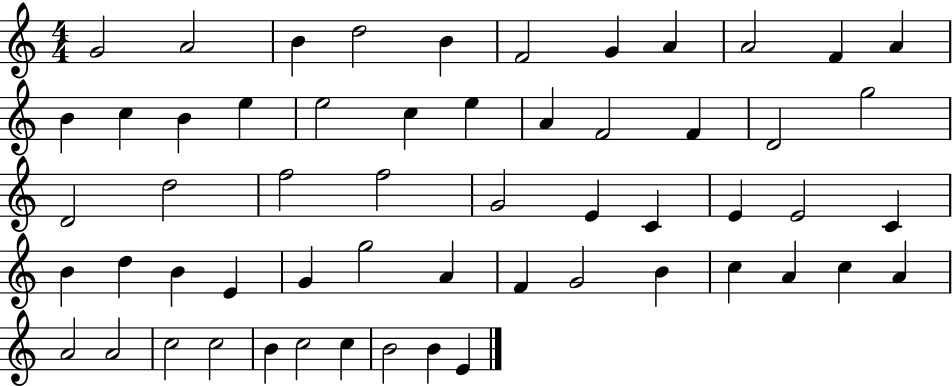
{
  \clef treble
  \numericTimeSignature
  \time 4/4
  \key c \major
  g'2 a'2 | b'4 d''2 b'4 | f'2 g'4 a'4 | a'2 f'4 a'4 | \break b'4 c''4 b'4 e''4 | e''2 c''4 e''4 | a'4 f'2 f'4 | d'2 g''2 | \break d'2 d''2 | f''2 f''2 | g'2 e'4 c'4 | e'4 e'2 c'4 | \break b'4 d''4 b'4 e'4 | g'4 g''2 a'4 | f'4 g'2 b'4 | c''4 a'4 c''4 a'4 | \break a'2 a'2 | c''2 c''2 | b'4 c''2 c''4 | b'2 b'4 e'4 | \break \bar "|."
}